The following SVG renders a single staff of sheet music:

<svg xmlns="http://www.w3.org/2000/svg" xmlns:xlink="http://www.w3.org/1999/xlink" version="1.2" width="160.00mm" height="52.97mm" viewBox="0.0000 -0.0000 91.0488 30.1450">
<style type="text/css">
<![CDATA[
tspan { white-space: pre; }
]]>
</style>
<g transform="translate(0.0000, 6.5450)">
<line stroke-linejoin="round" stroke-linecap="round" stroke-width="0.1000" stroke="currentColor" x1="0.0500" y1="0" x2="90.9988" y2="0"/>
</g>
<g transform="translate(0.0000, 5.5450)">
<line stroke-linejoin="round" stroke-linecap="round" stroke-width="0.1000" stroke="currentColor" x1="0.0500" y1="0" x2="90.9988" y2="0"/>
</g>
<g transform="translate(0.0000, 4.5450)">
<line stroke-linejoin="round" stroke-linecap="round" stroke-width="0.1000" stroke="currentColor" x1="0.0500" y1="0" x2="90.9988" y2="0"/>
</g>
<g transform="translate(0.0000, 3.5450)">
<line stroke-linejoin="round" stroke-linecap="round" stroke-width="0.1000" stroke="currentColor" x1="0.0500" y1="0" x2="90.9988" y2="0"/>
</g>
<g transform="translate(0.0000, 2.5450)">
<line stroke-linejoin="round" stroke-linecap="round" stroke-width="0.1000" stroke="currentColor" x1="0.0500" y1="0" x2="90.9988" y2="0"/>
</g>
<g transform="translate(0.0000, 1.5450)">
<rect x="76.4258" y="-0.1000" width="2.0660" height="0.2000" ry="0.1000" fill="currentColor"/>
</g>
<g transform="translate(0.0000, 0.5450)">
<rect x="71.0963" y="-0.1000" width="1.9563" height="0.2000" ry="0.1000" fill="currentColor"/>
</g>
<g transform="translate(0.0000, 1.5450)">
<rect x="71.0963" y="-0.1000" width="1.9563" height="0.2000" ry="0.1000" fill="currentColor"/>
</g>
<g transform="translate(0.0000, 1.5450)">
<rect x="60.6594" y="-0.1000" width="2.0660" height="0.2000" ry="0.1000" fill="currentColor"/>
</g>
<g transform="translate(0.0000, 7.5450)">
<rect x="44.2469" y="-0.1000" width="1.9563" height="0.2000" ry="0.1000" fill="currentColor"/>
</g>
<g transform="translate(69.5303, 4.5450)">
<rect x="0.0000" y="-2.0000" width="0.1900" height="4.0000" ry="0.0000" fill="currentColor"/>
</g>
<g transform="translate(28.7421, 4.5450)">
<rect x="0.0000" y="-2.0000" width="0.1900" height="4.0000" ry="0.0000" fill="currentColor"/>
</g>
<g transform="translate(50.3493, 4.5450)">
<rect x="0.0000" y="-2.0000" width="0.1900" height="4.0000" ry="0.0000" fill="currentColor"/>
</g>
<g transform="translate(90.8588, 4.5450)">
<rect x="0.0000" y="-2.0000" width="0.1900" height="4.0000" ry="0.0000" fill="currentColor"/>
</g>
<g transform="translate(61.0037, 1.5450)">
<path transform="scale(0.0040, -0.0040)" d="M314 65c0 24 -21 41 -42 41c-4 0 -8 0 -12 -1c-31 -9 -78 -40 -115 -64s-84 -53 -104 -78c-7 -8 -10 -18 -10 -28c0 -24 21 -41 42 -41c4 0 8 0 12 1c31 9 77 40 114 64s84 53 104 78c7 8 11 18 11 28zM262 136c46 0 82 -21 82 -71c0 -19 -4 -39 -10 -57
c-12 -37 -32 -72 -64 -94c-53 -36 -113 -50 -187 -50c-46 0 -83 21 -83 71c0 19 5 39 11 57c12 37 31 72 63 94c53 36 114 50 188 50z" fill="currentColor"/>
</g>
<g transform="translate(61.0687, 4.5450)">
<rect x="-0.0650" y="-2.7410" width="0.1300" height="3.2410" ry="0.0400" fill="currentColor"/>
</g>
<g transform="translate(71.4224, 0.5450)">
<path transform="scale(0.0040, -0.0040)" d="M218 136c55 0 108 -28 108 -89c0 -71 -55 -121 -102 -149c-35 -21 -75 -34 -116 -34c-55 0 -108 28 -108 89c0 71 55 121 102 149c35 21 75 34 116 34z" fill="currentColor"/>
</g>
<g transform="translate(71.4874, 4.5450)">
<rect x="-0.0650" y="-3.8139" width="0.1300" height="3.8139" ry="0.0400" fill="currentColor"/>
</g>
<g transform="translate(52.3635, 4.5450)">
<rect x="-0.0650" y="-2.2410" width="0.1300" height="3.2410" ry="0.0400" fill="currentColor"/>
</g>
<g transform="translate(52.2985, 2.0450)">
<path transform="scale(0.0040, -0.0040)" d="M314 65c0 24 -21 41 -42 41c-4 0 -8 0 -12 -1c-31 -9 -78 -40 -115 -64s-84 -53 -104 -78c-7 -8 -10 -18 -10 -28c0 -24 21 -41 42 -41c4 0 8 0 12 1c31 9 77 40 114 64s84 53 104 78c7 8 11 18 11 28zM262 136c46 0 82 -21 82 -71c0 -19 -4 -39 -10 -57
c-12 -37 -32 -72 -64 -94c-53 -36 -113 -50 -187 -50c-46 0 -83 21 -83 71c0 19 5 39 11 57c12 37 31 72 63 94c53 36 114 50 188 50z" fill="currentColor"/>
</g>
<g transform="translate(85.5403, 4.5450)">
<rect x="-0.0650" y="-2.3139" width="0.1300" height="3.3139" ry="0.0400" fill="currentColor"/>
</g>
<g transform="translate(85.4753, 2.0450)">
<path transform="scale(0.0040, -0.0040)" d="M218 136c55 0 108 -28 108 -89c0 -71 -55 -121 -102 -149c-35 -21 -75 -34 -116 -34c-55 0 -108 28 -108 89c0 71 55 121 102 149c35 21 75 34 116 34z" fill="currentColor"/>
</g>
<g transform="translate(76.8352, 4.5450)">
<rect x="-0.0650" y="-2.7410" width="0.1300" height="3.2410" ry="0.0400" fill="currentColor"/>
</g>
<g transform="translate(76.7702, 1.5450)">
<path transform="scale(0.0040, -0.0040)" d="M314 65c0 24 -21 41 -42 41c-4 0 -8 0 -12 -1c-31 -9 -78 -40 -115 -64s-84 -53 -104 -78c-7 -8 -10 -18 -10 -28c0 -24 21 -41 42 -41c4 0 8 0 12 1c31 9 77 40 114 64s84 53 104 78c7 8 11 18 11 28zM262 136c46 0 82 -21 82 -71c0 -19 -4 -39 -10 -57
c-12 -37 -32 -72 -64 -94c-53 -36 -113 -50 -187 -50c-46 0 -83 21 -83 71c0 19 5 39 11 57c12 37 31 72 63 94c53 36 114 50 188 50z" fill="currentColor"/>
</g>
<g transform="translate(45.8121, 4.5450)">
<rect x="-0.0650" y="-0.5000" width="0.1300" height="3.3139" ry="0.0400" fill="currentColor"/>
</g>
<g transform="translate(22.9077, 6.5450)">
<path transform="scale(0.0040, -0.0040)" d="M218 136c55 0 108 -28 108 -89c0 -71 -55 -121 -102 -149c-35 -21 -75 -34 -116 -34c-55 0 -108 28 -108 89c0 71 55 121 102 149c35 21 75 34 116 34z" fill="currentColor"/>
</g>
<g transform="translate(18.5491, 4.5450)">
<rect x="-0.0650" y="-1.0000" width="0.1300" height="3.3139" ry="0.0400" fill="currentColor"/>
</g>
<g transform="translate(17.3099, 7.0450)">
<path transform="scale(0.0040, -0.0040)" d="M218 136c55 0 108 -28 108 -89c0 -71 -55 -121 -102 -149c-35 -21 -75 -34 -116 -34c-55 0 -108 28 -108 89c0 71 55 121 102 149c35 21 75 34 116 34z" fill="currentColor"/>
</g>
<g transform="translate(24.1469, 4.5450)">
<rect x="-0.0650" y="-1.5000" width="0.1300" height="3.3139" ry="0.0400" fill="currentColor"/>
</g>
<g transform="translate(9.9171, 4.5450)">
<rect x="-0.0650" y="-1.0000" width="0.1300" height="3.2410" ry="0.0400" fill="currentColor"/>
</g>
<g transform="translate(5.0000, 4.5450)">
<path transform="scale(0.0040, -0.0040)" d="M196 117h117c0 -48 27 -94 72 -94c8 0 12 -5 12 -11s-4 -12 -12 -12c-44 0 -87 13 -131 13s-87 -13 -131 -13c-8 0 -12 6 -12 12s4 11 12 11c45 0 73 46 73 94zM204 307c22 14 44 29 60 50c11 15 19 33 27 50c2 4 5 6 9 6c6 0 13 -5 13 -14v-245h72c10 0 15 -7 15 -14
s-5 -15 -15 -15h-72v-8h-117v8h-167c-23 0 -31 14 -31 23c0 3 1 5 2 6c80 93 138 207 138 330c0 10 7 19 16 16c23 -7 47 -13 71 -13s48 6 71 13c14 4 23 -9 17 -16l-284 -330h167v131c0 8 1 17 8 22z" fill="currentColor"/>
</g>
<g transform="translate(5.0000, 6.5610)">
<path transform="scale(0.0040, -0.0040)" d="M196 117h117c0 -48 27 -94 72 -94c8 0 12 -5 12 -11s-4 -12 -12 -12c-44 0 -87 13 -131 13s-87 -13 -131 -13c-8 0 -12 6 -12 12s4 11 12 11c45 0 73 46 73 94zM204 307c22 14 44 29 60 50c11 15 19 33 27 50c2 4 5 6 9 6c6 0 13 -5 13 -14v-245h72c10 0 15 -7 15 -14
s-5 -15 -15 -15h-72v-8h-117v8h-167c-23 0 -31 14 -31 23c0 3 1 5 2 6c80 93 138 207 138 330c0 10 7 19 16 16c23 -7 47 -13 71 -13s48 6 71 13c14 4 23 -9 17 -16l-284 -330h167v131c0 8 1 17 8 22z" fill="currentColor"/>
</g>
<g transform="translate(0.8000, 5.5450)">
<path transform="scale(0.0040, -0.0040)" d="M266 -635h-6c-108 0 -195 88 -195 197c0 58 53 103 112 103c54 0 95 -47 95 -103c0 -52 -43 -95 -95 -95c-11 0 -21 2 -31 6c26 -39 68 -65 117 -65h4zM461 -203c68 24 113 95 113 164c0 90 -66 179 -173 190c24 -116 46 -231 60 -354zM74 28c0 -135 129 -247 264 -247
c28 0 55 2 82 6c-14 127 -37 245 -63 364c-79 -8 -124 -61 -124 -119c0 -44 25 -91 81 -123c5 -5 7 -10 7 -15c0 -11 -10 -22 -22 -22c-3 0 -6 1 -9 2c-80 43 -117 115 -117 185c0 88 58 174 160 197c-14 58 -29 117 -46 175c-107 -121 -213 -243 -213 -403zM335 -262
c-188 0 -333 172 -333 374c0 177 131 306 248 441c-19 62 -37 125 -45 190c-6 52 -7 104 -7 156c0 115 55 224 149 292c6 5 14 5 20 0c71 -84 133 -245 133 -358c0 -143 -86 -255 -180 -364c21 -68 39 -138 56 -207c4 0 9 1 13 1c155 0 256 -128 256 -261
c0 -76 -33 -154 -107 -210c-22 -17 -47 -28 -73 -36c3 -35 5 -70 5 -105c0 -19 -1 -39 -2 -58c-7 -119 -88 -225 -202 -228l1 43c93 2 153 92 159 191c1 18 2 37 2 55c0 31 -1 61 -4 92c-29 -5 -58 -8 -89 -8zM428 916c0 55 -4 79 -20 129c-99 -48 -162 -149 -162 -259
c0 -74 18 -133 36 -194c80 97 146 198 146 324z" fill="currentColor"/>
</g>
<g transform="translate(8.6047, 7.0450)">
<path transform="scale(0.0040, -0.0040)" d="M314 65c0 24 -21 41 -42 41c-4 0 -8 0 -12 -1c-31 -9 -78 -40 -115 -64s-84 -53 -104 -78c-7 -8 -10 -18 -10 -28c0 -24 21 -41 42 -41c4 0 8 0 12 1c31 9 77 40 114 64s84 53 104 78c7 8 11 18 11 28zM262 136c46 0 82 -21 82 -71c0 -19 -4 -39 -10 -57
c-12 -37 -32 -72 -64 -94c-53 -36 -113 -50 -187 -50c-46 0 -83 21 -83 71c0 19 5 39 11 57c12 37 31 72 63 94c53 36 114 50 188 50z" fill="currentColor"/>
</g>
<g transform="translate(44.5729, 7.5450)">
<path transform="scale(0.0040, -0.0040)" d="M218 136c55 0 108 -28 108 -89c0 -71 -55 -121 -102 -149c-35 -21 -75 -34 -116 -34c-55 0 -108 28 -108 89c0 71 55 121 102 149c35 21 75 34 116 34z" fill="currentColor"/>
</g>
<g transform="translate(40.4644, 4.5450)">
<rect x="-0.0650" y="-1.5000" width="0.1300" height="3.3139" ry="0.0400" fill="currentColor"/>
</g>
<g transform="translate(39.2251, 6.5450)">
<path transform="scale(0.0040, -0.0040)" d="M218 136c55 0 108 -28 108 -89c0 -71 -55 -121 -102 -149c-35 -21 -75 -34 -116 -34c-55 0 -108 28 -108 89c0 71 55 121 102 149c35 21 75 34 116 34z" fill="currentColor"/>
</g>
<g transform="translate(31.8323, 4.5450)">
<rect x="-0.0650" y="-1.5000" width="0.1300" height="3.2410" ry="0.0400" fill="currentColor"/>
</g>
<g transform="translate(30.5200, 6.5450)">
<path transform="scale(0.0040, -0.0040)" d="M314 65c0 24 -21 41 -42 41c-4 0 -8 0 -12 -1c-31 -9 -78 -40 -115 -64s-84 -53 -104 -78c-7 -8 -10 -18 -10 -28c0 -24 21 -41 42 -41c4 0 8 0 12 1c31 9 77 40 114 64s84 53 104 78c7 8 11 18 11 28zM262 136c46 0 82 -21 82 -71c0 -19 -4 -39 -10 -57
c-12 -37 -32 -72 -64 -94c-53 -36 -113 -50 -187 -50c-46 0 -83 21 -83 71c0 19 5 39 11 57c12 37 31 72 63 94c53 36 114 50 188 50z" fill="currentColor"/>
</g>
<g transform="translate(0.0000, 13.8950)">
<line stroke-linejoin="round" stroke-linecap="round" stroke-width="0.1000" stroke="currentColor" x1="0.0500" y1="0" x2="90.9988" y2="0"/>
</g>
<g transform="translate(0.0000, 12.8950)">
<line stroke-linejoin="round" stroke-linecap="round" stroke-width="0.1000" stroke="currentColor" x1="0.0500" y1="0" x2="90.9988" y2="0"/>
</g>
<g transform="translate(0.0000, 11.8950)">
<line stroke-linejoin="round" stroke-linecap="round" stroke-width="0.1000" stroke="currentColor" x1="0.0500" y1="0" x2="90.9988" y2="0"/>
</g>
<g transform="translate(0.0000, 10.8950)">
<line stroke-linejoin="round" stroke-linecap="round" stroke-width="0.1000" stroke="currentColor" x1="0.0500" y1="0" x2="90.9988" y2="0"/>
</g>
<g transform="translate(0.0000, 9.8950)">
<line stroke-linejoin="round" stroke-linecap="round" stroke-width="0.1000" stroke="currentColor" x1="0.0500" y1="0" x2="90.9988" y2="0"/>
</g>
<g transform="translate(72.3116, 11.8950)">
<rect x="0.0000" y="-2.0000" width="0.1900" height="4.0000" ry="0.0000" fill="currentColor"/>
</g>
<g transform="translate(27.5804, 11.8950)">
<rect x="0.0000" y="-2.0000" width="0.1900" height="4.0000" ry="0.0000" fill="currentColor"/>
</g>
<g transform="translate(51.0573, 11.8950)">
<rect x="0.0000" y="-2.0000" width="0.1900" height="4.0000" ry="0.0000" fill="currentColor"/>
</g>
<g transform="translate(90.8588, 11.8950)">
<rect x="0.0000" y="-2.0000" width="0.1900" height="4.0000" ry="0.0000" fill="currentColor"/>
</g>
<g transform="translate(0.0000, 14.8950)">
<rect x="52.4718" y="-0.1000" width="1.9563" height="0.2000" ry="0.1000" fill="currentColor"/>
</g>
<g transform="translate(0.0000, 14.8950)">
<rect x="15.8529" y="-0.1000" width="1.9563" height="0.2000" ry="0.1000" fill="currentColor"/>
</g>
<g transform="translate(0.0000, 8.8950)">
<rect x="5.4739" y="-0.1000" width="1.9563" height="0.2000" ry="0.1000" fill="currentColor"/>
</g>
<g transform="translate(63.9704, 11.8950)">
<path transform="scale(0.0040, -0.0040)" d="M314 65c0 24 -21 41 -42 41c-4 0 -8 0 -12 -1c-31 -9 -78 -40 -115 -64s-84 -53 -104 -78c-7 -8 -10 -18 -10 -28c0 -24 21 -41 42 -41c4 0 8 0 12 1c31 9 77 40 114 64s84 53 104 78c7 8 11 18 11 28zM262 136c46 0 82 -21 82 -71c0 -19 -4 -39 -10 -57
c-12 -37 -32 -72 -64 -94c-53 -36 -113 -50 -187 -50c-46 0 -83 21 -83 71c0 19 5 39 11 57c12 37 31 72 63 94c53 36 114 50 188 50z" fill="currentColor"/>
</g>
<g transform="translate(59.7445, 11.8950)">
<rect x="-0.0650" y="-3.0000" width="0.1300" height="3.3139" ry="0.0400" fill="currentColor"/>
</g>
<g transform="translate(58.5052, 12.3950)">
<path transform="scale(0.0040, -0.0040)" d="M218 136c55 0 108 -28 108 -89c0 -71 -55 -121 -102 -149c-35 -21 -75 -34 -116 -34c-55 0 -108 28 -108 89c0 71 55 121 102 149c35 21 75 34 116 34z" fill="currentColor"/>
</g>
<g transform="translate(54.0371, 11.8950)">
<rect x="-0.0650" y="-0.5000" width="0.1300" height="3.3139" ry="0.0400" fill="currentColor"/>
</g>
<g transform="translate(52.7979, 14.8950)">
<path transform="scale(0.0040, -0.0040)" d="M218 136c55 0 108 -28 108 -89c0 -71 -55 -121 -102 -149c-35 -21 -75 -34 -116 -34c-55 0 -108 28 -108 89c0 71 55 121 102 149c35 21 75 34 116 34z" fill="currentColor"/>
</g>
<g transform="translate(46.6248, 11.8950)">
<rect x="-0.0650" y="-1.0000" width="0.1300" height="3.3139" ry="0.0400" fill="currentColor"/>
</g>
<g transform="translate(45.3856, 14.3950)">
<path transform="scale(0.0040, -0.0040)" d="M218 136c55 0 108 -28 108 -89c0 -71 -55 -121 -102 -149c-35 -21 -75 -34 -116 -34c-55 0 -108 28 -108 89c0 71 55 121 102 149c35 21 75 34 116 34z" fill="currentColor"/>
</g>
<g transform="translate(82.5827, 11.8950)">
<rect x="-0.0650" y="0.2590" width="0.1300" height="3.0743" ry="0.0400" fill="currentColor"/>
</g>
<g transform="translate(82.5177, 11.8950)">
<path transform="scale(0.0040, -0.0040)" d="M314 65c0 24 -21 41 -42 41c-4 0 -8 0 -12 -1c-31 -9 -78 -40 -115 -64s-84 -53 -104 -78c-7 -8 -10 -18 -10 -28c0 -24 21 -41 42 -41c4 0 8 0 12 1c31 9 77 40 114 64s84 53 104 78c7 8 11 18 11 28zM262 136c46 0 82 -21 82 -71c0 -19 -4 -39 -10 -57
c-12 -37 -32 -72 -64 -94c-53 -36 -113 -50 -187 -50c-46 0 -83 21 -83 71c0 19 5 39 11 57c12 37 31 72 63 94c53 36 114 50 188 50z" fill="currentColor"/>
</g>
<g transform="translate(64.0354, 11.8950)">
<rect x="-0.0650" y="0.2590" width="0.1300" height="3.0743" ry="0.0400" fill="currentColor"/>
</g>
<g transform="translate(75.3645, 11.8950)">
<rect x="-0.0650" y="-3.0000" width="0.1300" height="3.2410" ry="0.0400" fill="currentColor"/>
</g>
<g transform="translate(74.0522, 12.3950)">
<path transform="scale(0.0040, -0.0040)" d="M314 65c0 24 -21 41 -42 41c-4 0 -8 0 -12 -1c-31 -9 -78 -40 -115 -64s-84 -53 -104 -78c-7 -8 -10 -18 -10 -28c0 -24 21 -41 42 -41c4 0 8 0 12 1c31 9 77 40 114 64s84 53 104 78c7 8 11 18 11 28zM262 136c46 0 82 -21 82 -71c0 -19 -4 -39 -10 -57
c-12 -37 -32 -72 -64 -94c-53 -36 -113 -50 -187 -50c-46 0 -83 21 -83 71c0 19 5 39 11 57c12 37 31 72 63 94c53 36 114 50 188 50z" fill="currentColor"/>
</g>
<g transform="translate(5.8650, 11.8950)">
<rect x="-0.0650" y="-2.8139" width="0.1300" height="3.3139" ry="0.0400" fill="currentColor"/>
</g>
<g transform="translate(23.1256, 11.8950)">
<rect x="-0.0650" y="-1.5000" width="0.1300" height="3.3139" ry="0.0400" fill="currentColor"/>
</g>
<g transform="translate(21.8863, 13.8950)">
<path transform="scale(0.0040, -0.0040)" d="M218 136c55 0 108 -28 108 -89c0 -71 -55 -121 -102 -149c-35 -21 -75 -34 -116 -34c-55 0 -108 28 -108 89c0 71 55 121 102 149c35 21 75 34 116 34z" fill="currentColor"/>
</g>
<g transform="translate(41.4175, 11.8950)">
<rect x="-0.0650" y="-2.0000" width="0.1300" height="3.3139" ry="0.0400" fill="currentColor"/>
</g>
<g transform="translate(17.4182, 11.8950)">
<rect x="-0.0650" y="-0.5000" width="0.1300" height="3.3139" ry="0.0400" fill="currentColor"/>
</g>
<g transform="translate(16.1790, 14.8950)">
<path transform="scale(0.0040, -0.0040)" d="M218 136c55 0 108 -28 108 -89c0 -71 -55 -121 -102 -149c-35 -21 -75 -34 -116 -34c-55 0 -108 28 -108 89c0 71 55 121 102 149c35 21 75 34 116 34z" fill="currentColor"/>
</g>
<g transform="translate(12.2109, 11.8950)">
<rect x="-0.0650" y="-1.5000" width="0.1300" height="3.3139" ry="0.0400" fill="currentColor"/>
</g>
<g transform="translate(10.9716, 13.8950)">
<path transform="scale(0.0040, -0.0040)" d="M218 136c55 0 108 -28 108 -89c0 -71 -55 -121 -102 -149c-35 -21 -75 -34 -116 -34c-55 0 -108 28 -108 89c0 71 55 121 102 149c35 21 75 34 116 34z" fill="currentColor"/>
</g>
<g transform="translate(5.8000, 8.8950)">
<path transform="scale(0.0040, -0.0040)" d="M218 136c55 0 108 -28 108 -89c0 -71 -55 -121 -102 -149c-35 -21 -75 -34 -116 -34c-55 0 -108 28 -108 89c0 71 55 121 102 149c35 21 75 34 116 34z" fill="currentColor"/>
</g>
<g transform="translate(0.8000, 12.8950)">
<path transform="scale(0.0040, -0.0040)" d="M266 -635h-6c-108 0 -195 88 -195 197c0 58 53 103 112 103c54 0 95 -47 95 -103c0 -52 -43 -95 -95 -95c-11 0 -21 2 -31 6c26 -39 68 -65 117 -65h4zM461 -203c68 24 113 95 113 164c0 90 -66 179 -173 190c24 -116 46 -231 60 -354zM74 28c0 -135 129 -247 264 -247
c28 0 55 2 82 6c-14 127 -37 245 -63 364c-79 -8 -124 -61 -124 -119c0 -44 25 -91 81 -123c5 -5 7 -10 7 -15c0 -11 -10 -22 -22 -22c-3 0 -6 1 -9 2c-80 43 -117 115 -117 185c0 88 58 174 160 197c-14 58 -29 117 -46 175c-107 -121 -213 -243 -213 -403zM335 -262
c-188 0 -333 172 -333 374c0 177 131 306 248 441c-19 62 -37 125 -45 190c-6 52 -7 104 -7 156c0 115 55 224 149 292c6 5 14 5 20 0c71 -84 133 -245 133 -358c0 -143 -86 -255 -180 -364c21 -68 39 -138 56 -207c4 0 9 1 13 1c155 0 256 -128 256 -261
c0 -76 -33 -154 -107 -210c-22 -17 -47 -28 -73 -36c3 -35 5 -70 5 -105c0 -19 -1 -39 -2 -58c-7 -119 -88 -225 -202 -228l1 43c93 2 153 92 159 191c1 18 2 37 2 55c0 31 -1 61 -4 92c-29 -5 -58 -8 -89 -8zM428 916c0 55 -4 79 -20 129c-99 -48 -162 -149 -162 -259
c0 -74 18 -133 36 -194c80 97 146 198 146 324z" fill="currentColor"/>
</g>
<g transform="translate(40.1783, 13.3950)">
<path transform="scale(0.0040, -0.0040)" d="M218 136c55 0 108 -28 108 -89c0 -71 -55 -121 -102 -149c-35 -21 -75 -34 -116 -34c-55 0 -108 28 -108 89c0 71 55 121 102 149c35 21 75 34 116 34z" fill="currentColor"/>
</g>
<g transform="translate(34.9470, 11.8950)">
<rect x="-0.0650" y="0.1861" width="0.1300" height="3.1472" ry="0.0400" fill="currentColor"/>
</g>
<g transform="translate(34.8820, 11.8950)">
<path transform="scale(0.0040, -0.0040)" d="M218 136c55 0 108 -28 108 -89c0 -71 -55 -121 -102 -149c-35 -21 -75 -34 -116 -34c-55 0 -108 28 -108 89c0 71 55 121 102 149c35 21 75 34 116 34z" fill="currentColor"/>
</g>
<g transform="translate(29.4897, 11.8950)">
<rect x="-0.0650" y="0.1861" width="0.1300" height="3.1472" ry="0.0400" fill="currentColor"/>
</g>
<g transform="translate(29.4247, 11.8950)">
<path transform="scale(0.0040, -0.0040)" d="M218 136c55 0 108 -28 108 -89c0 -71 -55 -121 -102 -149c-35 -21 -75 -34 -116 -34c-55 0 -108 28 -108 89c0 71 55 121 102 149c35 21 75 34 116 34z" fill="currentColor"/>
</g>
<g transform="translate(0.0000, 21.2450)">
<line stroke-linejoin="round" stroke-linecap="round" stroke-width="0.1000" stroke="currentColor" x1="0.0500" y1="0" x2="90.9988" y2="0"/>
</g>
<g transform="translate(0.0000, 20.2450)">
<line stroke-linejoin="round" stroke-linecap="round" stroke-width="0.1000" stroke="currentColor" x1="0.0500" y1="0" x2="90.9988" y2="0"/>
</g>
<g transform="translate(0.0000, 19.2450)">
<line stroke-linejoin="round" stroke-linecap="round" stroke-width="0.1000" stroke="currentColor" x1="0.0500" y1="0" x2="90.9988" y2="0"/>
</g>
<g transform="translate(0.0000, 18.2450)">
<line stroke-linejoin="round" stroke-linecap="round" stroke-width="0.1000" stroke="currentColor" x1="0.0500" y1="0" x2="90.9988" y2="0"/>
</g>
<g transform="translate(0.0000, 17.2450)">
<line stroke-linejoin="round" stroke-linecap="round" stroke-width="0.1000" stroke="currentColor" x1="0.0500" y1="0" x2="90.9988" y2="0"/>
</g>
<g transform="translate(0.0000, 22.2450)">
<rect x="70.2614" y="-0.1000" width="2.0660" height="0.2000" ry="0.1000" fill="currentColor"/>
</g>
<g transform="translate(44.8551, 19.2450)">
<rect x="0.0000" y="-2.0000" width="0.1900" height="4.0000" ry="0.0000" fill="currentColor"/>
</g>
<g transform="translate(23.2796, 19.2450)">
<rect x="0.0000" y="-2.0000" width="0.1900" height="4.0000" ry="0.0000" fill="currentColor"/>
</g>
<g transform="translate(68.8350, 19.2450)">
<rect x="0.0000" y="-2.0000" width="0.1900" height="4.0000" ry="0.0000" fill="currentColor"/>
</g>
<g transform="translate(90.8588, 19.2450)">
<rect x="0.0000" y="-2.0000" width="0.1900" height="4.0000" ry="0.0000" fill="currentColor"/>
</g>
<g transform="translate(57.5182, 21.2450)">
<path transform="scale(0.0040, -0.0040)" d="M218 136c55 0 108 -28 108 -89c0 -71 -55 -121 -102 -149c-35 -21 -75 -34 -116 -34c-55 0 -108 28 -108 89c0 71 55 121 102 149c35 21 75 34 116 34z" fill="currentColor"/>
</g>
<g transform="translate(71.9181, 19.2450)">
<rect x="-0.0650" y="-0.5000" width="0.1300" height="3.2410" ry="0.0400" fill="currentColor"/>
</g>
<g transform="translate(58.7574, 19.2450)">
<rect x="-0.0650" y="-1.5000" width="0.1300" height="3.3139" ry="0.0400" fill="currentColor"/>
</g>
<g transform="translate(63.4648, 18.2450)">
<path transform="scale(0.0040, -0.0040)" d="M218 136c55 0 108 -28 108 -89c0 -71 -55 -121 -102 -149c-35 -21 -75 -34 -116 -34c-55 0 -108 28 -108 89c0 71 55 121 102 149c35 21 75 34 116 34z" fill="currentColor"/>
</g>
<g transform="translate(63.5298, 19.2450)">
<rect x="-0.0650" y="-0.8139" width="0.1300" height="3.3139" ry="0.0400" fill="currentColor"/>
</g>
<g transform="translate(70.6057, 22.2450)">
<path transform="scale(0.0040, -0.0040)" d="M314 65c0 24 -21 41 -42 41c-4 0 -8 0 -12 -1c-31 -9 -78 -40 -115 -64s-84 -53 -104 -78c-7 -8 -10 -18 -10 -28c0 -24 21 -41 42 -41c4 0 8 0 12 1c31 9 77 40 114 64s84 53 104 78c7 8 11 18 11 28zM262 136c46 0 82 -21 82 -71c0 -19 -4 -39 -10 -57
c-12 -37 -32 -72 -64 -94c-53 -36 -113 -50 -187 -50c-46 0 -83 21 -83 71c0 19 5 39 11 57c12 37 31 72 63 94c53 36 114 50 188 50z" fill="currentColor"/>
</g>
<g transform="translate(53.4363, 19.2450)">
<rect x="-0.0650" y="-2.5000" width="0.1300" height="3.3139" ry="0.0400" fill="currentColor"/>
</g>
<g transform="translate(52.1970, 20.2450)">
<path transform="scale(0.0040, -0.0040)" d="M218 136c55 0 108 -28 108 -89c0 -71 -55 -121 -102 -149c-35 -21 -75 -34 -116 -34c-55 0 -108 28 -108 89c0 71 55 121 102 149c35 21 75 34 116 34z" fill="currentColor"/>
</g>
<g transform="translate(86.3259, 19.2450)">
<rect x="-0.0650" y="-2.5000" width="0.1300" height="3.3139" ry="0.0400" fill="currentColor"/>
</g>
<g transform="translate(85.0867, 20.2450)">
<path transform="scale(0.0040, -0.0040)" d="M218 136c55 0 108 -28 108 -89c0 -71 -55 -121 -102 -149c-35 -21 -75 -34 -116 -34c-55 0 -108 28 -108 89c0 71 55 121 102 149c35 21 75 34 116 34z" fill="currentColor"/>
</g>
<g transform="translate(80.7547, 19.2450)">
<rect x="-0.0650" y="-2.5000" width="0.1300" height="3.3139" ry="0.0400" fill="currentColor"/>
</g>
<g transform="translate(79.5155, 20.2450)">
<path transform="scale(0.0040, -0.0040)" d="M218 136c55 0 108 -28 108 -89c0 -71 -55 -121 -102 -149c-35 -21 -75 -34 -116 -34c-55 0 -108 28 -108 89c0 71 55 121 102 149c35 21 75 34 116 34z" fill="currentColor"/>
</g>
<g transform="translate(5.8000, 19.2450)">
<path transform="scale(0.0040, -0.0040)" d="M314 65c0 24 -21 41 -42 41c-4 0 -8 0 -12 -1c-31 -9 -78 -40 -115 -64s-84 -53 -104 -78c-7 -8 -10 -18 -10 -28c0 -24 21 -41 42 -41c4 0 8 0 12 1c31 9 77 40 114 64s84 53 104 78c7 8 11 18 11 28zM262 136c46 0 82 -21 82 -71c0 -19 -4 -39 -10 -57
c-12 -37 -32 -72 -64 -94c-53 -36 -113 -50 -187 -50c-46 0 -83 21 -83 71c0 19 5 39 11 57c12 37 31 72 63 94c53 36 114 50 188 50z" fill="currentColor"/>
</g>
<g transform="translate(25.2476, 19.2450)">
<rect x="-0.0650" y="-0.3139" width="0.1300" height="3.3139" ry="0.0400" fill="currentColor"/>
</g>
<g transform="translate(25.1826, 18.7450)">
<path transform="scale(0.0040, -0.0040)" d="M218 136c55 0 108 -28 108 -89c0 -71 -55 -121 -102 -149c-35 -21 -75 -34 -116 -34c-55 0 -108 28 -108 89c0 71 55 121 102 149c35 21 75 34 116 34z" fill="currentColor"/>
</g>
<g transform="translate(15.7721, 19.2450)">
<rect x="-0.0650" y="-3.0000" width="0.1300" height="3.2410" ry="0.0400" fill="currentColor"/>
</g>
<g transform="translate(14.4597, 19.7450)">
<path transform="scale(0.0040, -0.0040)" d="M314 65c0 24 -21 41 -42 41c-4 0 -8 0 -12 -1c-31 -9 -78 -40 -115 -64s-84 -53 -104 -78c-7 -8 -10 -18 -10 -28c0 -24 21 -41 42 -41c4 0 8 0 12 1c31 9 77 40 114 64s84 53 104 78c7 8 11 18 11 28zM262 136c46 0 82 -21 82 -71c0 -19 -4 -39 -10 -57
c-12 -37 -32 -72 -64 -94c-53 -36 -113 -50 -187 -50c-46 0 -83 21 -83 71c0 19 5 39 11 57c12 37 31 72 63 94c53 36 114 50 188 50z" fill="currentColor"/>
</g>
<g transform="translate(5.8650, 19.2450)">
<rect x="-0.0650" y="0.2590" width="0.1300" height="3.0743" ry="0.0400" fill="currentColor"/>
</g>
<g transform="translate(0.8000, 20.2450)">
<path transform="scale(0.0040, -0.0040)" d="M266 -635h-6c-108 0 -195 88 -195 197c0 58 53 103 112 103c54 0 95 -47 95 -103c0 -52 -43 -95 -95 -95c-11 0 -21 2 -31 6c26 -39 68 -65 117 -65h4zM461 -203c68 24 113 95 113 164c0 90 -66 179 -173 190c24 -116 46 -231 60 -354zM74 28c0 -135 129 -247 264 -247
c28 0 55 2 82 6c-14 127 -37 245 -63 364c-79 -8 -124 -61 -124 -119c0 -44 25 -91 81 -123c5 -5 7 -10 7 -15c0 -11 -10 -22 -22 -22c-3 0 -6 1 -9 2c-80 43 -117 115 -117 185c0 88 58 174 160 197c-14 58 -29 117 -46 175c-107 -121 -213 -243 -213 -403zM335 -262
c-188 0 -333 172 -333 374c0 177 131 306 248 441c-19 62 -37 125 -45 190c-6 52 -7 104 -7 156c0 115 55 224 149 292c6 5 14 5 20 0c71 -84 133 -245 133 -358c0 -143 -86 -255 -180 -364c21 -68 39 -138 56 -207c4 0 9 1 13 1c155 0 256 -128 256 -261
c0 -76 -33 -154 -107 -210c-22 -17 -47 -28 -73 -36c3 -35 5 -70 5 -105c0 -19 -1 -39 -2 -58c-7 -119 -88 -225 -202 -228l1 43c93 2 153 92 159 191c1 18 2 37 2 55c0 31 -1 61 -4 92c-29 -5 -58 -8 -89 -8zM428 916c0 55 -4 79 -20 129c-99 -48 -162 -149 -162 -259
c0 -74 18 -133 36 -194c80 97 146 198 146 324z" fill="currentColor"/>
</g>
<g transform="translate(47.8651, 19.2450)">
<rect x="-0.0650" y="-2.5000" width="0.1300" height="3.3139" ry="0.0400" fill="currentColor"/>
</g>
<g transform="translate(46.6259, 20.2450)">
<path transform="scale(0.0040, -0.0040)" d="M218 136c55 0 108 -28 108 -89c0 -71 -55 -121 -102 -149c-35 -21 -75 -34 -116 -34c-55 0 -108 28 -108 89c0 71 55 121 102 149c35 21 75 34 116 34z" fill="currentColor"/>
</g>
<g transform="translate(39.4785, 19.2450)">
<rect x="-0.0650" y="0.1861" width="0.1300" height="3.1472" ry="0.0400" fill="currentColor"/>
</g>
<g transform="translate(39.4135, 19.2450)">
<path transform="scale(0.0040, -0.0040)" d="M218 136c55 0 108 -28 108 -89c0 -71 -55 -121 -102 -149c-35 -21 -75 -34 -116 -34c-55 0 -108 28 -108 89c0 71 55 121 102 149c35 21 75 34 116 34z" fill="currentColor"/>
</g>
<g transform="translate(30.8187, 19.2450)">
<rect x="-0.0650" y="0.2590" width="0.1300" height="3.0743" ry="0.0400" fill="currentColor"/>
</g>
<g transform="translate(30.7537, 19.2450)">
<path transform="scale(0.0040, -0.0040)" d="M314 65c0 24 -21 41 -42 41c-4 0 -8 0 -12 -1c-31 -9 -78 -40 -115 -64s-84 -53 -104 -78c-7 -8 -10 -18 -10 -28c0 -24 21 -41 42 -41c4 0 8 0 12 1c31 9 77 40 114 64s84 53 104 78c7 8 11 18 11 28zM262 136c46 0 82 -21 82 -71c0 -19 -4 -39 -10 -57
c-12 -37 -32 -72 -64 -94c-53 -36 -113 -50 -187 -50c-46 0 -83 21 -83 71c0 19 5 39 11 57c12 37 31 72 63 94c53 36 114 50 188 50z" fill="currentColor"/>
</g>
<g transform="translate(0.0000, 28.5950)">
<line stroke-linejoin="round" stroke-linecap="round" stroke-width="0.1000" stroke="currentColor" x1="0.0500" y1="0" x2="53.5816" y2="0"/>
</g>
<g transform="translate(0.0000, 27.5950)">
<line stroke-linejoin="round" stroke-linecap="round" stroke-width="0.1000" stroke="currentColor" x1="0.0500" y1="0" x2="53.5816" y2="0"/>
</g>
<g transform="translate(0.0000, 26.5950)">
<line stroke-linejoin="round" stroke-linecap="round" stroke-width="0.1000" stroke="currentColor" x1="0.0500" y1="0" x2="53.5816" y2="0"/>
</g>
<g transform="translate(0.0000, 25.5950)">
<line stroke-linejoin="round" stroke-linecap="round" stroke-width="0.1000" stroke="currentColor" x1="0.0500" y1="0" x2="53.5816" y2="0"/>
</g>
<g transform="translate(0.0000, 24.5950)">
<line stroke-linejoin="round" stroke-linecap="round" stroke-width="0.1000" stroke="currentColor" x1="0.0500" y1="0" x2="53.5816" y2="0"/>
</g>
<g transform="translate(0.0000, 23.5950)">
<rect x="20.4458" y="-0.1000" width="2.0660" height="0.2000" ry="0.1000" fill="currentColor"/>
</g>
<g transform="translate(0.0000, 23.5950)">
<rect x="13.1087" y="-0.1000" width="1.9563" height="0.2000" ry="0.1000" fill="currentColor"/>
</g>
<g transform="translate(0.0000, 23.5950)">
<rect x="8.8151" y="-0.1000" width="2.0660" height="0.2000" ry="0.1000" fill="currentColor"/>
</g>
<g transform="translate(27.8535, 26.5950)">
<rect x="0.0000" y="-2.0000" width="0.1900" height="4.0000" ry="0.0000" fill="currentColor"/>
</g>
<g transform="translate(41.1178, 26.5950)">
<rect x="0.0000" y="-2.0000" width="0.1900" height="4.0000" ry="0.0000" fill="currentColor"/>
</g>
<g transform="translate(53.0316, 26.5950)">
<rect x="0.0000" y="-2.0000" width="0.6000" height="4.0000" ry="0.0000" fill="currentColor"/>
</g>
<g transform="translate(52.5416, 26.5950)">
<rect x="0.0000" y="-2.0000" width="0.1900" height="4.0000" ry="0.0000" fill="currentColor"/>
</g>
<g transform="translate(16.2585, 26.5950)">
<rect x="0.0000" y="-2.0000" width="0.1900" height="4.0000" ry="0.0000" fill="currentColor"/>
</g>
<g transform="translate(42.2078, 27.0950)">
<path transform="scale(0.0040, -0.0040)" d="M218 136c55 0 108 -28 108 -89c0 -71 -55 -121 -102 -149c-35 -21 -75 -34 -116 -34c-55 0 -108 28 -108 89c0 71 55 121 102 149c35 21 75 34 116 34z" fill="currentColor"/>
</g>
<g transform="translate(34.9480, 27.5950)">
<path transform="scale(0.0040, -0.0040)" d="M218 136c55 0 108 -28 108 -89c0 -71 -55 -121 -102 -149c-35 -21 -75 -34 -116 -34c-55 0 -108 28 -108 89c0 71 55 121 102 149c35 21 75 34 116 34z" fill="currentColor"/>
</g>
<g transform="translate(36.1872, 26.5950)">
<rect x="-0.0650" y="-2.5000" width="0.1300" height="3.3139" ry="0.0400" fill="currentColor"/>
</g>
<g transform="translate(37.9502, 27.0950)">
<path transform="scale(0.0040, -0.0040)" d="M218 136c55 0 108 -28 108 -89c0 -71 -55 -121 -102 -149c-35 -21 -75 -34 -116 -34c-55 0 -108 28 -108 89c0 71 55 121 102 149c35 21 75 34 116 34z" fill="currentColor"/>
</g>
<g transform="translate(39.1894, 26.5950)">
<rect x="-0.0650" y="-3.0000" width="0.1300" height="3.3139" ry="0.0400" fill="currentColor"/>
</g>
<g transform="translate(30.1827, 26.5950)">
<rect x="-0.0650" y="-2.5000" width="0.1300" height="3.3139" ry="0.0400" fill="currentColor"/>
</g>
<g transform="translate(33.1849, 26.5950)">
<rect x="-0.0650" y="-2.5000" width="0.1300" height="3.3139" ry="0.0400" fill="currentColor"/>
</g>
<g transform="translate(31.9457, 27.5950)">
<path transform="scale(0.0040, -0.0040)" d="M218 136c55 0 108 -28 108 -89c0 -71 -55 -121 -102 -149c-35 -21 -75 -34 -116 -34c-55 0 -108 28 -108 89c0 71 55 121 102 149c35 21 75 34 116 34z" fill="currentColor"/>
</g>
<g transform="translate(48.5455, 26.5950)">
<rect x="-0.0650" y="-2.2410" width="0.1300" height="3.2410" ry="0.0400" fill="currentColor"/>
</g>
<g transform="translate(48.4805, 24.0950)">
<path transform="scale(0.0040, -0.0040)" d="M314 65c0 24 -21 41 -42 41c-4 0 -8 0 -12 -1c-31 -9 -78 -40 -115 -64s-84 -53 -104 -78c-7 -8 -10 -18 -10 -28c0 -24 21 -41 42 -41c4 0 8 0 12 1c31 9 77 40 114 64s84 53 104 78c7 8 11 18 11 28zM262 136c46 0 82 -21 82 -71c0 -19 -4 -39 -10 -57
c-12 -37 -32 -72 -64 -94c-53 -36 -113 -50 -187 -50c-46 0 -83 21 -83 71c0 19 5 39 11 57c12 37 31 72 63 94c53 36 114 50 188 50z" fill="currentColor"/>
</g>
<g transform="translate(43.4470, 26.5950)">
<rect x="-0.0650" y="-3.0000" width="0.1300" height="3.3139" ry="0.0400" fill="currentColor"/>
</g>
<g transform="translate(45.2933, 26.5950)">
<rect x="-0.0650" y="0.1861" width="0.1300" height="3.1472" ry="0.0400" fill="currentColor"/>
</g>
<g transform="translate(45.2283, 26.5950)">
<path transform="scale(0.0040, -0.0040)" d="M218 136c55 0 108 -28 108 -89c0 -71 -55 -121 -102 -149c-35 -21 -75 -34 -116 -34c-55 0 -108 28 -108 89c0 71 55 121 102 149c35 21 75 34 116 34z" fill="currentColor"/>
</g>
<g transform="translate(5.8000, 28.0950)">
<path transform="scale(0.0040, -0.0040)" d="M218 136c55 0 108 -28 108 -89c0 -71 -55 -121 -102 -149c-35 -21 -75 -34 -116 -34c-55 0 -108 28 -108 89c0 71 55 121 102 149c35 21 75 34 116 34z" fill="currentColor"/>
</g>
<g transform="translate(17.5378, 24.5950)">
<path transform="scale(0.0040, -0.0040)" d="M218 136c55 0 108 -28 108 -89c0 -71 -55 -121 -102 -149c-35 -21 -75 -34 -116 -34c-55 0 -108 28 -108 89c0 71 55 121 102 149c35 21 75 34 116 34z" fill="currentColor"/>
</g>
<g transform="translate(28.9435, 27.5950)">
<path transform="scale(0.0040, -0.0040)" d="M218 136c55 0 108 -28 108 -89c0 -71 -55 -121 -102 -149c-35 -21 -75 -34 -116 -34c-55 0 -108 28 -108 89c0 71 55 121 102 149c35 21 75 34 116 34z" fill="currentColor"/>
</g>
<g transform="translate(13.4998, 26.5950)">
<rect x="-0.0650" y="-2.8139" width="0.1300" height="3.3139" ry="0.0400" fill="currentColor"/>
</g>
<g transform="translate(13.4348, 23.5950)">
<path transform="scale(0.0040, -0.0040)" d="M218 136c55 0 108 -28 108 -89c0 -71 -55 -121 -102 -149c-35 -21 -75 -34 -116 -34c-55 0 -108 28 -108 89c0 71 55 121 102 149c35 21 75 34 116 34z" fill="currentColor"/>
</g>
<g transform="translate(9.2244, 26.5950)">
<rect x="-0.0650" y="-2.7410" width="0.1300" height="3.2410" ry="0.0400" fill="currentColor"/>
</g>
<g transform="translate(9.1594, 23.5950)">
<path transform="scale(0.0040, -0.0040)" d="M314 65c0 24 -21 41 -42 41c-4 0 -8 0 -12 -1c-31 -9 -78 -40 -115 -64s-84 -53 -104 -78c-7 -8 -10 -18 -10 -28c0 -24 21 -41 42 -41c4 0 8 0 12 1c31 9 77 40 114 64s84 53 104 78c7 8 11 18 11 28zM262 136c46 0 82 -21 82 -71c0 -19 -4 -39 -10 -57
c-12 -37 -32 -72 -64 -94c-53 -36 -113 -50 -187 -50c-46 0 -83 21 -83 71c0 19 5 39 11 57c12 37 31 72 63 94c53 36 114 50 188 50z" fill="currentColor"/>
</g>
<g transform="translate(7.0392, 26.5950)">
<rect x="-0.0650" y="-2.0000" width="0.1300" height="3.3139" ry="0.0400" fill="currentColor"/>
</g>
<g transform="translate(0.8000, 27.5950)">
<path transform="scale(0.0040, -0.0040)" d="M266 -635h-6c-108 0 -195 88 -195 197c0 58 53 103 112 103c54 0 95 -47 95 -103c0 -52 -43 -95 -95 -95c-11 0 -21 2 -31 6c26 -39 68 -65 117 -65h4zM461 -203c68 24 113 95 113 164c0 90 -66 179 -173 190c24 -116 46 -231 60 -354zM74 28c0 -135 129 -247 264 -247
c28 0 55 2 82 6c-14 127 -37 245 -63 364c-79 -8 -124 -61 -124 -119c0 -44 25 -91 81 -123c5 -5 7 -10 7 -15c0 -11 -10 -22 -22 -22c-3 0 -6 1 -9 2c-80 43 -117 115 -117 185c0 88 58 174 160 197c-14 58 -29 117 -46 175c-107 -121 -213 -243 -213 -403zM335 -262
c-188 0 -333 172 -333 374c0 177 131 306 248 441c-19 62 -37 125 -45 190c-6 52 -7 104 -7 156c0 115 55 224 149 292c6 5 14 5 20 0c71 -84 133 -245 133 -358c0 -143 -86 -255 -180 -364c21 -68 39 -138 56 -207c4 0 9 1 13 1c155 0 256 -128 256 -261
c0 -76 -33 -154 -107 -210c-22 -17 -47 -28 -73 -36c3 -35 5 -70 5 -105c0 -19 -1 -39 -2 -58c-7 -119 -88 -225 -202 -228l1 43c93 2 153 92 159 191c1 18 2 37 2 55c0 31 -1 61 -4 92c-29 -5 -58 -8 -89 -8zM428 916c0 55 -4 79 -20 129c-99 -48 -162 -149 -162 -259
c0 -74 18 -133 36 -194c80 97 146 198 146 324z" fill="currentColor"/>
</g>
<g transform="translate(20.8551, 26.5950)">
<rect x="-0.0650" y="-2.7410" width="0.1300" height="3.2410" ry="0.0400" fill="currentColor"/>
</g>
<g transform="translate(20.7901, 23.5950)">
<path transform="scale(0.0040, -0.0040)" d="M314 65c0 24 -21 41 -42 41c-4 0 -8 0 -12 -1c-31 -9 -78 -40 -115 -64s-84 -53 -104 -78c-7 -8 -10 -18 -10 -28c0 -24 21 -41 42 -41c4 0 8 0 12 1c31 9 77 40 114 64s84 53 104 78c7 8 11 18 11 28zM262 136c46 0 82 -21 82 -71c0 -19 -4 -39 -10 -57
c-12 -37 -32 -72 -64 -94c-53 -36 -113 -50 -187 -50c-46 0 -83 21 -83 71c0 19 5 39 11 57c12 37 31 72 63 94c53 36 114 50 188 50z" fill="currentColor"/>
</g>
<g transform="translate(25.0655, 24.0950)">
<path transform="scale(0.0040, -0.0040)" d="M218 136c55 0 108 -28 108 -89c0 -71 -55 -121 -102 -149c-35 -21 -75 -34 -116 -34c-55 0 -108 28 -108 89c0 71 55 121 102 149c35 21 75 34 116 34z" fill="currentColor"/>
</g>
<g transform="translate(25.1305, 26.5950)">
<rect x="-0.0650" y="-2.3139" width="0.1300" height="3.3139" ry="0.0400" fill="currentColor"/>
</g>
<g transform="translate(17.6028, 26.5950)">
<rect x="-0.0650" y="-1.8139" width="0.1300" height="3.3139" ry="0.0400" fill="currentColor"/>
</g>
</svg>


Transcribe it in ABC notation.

X:1
T:
M:4/4
L:1/8
K:C
D4 D2 E2 | E4 E2 C2 | g4 a4 | c'2 a4 g2 |
a2 E2 C2 E2 | B2 B2 F2 D2 | C2 A2 B4 | A4 B4 |
B4 A4 | c2 B4 B2 | G2 G2 E2 d2 | C4 G2 G2 |
F2 a4 a2 | f2 a4 g2 | G2 G2 G2 A2 | A2 B2 g4 |]